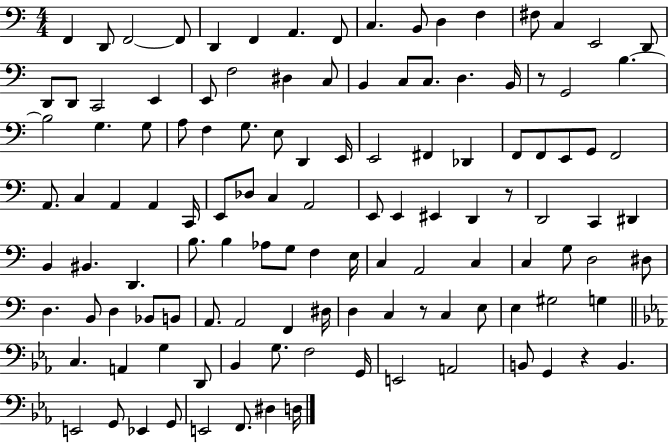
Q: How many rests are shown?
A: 4